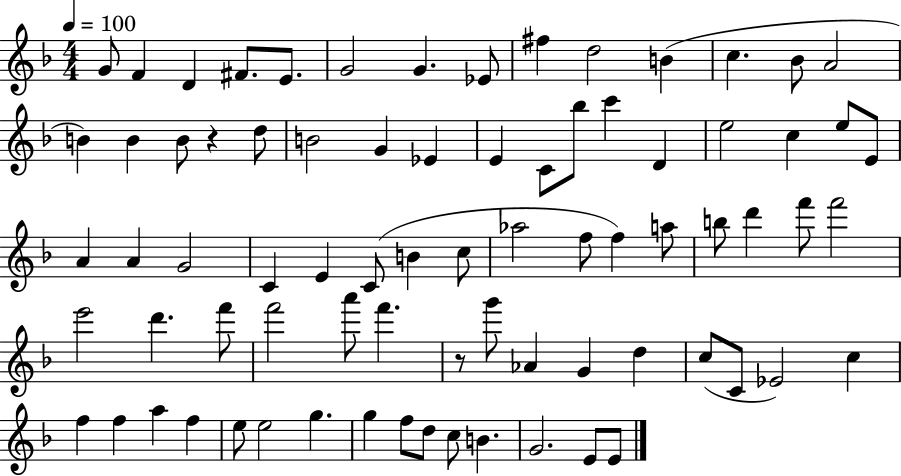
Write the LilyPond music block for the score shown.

{
  \clef treble
  \numericTimeSignature
  \time 4/4
  \key f \major
  \tempo 4 = 100
  g'8 f'4 d'4 fis'8. e'8. | g'2 g'4. ees'8 | fis''4 d''2 b'4( | c''4. bes'8 a'2 | \break b'4) b'4 b'8 r4 d''8 | b'2 g'4 ees'4 | e'4 c'8 bes''8 c'''4 d'4 | e''2 c''4 e''8 e'8 | \break a'4 a'4 g'2 | c'4 e'4 c'8( b'4 c''8 | aes''2 f''8 f''4) a''8 | b''8 d'''4 f'''8 f'''2 | \break e'''2 d'''4. f'''8 | f'''2 a'''8 f'''4. | r8 g'''8 aes'4 g'4 d''4 | c''8( c'8 ees'2) c''4 | \break f''4 f''4 a''4 f''4 | e''8 e''2 g''4. | g''4 f''8 d''8 c''8 b'4. | g'2. e'8 e'8 | \break \bar "|."
}